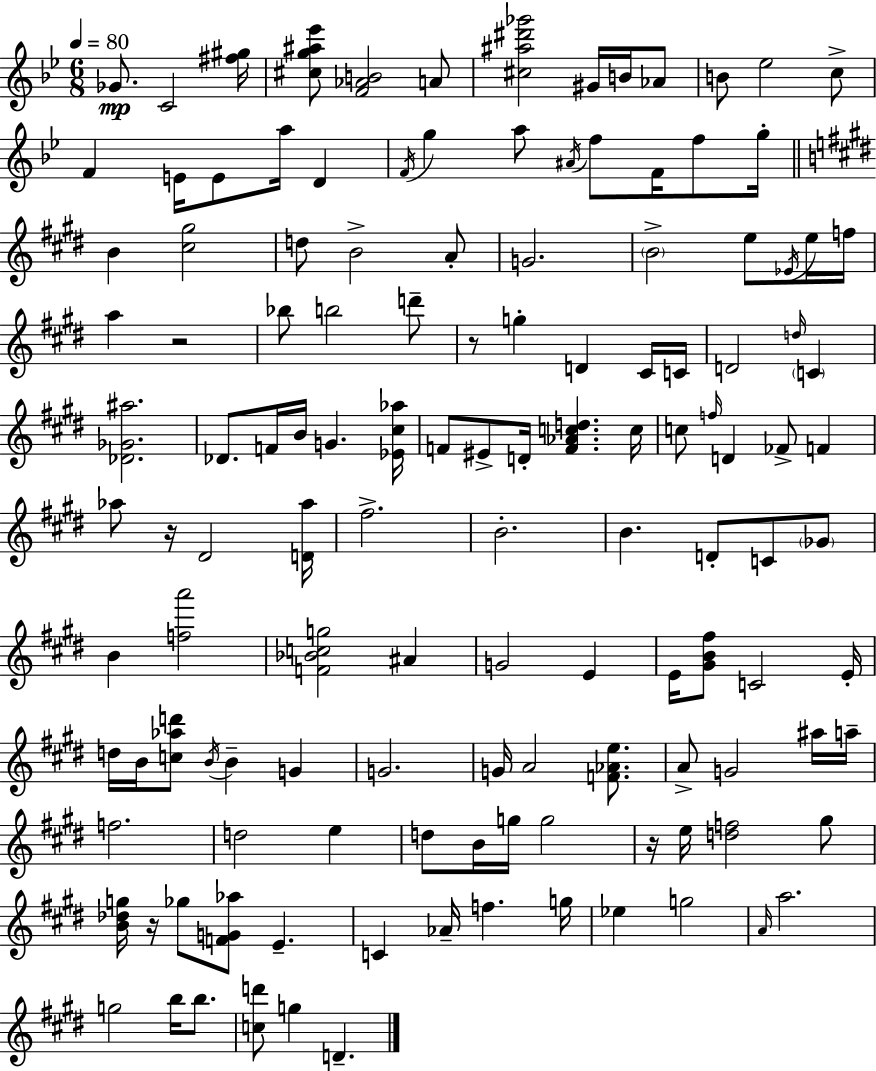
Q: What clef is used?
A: treble